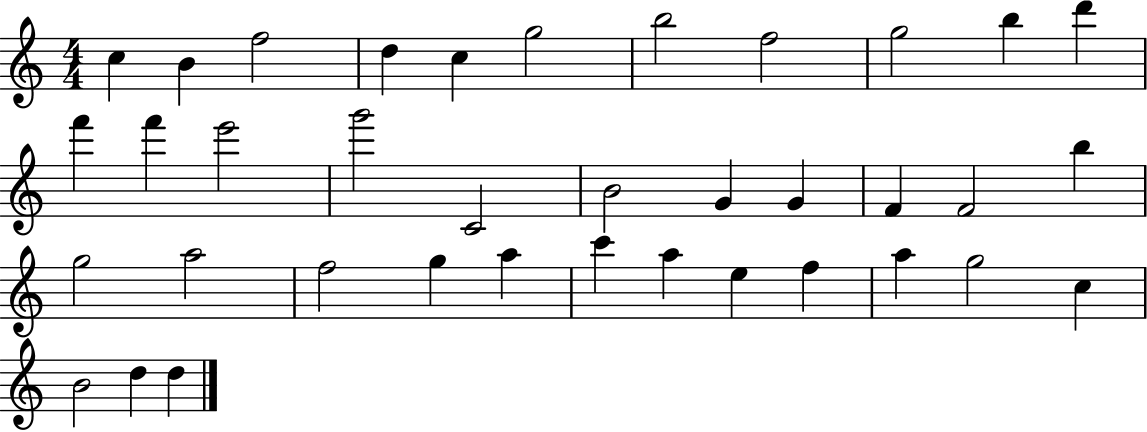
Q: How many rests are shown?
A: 0